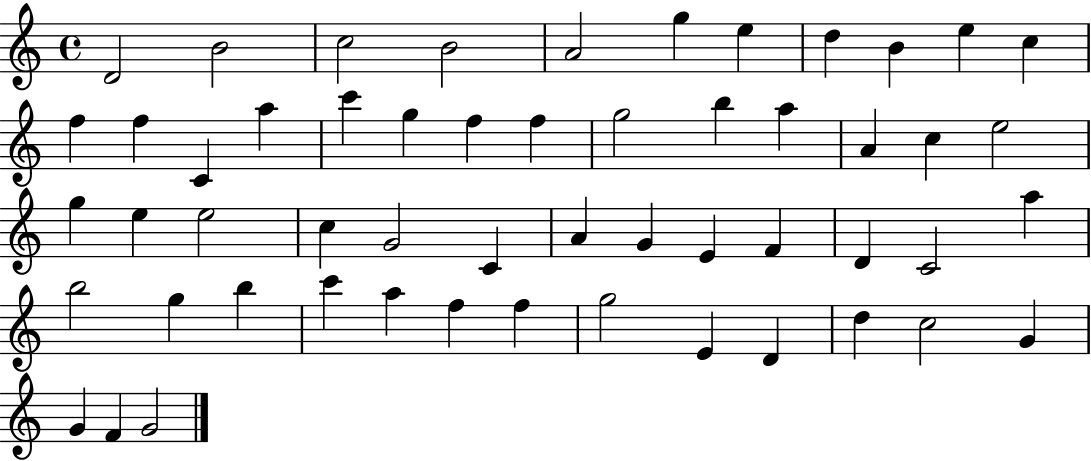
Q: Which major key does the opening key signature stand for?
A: C major